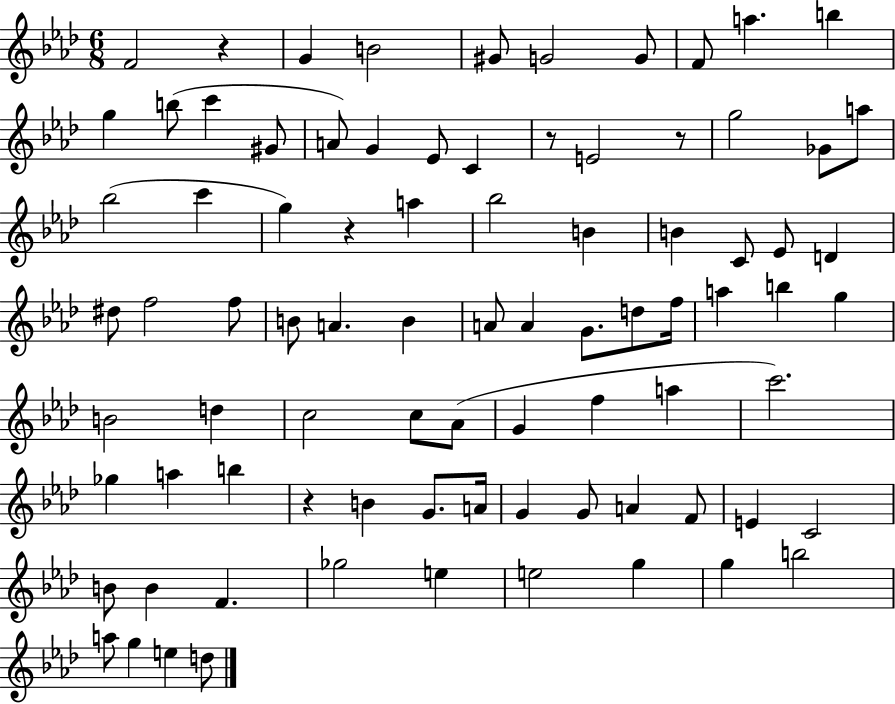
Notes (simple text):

F4/h R/q G4/q B4/h G#4/e G4/h G4/e F4/e A5/q. B5/q G5/q B5/e C6/q G#4/e A4/e G4/q Eb4/e C4/q R/e E4/h R/e G5/h Gb4/e A5/e Bb5/h C6/q G5/q R/q A5/q Bb5/h B4/q B4/q C4/e Eb4/e D4/q D#5/e F5/h F5/e B4/e A4/q. B4/q A4/e A4/q G4/e. D5/e F5/s A5/q B5/q G5/q B4/h D5/q C5/h C5/e Ab4/e G4/q F5/q A5/q C6/h. Gb5/q A5/q B5/q R/q B4/q G4/e. A4/s G4/q G4/e A4/q F4/e E4/q C4/h B4/e B4/q F4/q. Gb5/h E5/q E5/h G5/q G5/q B5/h A5/e G5/q E5/q D5/e